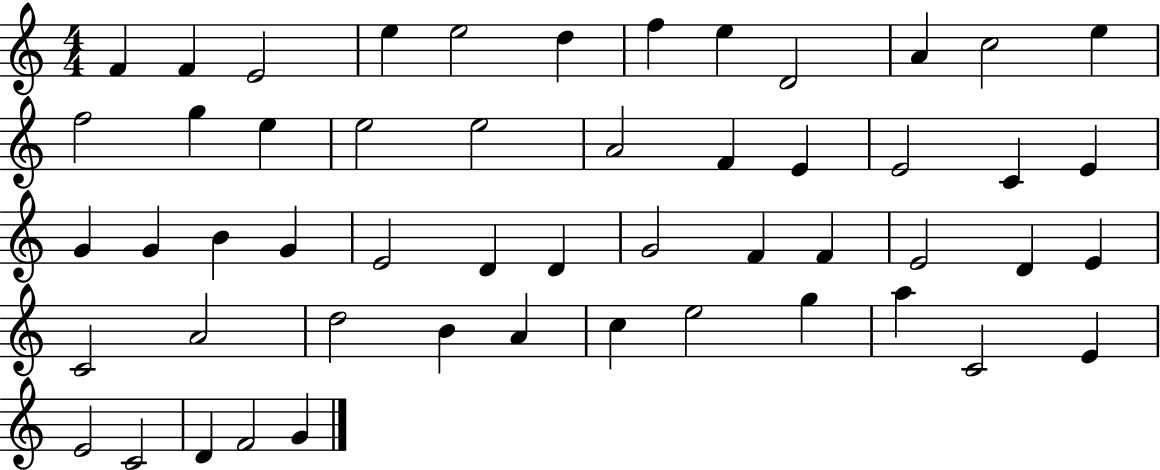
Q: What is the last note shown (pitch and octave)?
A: G4